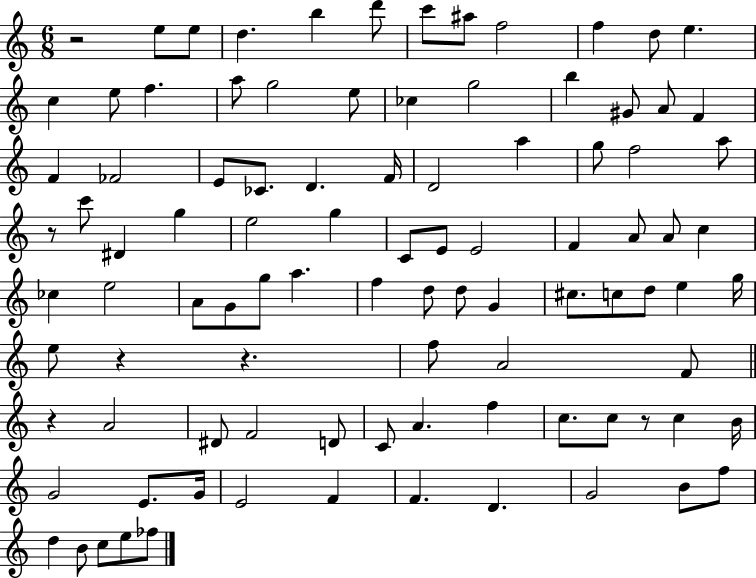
R/h E5/e E5/e D5/q. B5/q D6/e C6/e A#5/e F5/h F5/q D5/e E5/q. C5/q E5/e F5/q. A5/e G5/h E5/e Cb5/q G5/h B5/q G#4/e A4/e F4/q F4/q Fb4/h E4/e Cb4/e. D4/q. F4/s D4/h A5/q G5/e F5/h A5/e R/e C6/e D#4/q G5/q E5/h G5/q C4/e E4/e E4/h F4/q A4/e A4/e C5/q Cb5/q E5/h A4/e G4/e G5/e A5/q. F5/q D5/e D5/e G4/q C#5/e. C5/e D5/e E5/q G5/s E5/e R/q R/q. F5/e A4/h F4/e R/q A4/h D#4/e F4/h D4/e C4/e A4/q. F5/q C5/e. C5/e R/e C5/q B4/s G4/h E4/e. G4/s E4/h F4/q F4/q. D4/q. G4/h B4/e F5/e D5/q B4/e C5/e E5/e Fb5/e